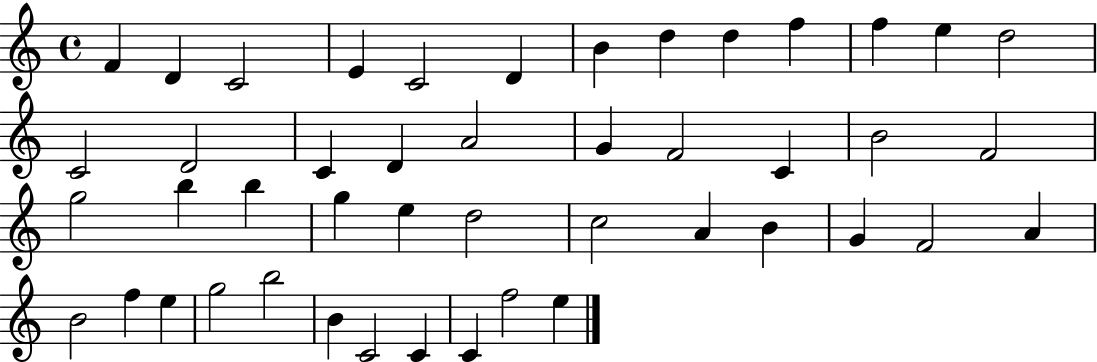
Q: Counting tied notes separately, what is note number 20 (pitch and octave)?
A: F4